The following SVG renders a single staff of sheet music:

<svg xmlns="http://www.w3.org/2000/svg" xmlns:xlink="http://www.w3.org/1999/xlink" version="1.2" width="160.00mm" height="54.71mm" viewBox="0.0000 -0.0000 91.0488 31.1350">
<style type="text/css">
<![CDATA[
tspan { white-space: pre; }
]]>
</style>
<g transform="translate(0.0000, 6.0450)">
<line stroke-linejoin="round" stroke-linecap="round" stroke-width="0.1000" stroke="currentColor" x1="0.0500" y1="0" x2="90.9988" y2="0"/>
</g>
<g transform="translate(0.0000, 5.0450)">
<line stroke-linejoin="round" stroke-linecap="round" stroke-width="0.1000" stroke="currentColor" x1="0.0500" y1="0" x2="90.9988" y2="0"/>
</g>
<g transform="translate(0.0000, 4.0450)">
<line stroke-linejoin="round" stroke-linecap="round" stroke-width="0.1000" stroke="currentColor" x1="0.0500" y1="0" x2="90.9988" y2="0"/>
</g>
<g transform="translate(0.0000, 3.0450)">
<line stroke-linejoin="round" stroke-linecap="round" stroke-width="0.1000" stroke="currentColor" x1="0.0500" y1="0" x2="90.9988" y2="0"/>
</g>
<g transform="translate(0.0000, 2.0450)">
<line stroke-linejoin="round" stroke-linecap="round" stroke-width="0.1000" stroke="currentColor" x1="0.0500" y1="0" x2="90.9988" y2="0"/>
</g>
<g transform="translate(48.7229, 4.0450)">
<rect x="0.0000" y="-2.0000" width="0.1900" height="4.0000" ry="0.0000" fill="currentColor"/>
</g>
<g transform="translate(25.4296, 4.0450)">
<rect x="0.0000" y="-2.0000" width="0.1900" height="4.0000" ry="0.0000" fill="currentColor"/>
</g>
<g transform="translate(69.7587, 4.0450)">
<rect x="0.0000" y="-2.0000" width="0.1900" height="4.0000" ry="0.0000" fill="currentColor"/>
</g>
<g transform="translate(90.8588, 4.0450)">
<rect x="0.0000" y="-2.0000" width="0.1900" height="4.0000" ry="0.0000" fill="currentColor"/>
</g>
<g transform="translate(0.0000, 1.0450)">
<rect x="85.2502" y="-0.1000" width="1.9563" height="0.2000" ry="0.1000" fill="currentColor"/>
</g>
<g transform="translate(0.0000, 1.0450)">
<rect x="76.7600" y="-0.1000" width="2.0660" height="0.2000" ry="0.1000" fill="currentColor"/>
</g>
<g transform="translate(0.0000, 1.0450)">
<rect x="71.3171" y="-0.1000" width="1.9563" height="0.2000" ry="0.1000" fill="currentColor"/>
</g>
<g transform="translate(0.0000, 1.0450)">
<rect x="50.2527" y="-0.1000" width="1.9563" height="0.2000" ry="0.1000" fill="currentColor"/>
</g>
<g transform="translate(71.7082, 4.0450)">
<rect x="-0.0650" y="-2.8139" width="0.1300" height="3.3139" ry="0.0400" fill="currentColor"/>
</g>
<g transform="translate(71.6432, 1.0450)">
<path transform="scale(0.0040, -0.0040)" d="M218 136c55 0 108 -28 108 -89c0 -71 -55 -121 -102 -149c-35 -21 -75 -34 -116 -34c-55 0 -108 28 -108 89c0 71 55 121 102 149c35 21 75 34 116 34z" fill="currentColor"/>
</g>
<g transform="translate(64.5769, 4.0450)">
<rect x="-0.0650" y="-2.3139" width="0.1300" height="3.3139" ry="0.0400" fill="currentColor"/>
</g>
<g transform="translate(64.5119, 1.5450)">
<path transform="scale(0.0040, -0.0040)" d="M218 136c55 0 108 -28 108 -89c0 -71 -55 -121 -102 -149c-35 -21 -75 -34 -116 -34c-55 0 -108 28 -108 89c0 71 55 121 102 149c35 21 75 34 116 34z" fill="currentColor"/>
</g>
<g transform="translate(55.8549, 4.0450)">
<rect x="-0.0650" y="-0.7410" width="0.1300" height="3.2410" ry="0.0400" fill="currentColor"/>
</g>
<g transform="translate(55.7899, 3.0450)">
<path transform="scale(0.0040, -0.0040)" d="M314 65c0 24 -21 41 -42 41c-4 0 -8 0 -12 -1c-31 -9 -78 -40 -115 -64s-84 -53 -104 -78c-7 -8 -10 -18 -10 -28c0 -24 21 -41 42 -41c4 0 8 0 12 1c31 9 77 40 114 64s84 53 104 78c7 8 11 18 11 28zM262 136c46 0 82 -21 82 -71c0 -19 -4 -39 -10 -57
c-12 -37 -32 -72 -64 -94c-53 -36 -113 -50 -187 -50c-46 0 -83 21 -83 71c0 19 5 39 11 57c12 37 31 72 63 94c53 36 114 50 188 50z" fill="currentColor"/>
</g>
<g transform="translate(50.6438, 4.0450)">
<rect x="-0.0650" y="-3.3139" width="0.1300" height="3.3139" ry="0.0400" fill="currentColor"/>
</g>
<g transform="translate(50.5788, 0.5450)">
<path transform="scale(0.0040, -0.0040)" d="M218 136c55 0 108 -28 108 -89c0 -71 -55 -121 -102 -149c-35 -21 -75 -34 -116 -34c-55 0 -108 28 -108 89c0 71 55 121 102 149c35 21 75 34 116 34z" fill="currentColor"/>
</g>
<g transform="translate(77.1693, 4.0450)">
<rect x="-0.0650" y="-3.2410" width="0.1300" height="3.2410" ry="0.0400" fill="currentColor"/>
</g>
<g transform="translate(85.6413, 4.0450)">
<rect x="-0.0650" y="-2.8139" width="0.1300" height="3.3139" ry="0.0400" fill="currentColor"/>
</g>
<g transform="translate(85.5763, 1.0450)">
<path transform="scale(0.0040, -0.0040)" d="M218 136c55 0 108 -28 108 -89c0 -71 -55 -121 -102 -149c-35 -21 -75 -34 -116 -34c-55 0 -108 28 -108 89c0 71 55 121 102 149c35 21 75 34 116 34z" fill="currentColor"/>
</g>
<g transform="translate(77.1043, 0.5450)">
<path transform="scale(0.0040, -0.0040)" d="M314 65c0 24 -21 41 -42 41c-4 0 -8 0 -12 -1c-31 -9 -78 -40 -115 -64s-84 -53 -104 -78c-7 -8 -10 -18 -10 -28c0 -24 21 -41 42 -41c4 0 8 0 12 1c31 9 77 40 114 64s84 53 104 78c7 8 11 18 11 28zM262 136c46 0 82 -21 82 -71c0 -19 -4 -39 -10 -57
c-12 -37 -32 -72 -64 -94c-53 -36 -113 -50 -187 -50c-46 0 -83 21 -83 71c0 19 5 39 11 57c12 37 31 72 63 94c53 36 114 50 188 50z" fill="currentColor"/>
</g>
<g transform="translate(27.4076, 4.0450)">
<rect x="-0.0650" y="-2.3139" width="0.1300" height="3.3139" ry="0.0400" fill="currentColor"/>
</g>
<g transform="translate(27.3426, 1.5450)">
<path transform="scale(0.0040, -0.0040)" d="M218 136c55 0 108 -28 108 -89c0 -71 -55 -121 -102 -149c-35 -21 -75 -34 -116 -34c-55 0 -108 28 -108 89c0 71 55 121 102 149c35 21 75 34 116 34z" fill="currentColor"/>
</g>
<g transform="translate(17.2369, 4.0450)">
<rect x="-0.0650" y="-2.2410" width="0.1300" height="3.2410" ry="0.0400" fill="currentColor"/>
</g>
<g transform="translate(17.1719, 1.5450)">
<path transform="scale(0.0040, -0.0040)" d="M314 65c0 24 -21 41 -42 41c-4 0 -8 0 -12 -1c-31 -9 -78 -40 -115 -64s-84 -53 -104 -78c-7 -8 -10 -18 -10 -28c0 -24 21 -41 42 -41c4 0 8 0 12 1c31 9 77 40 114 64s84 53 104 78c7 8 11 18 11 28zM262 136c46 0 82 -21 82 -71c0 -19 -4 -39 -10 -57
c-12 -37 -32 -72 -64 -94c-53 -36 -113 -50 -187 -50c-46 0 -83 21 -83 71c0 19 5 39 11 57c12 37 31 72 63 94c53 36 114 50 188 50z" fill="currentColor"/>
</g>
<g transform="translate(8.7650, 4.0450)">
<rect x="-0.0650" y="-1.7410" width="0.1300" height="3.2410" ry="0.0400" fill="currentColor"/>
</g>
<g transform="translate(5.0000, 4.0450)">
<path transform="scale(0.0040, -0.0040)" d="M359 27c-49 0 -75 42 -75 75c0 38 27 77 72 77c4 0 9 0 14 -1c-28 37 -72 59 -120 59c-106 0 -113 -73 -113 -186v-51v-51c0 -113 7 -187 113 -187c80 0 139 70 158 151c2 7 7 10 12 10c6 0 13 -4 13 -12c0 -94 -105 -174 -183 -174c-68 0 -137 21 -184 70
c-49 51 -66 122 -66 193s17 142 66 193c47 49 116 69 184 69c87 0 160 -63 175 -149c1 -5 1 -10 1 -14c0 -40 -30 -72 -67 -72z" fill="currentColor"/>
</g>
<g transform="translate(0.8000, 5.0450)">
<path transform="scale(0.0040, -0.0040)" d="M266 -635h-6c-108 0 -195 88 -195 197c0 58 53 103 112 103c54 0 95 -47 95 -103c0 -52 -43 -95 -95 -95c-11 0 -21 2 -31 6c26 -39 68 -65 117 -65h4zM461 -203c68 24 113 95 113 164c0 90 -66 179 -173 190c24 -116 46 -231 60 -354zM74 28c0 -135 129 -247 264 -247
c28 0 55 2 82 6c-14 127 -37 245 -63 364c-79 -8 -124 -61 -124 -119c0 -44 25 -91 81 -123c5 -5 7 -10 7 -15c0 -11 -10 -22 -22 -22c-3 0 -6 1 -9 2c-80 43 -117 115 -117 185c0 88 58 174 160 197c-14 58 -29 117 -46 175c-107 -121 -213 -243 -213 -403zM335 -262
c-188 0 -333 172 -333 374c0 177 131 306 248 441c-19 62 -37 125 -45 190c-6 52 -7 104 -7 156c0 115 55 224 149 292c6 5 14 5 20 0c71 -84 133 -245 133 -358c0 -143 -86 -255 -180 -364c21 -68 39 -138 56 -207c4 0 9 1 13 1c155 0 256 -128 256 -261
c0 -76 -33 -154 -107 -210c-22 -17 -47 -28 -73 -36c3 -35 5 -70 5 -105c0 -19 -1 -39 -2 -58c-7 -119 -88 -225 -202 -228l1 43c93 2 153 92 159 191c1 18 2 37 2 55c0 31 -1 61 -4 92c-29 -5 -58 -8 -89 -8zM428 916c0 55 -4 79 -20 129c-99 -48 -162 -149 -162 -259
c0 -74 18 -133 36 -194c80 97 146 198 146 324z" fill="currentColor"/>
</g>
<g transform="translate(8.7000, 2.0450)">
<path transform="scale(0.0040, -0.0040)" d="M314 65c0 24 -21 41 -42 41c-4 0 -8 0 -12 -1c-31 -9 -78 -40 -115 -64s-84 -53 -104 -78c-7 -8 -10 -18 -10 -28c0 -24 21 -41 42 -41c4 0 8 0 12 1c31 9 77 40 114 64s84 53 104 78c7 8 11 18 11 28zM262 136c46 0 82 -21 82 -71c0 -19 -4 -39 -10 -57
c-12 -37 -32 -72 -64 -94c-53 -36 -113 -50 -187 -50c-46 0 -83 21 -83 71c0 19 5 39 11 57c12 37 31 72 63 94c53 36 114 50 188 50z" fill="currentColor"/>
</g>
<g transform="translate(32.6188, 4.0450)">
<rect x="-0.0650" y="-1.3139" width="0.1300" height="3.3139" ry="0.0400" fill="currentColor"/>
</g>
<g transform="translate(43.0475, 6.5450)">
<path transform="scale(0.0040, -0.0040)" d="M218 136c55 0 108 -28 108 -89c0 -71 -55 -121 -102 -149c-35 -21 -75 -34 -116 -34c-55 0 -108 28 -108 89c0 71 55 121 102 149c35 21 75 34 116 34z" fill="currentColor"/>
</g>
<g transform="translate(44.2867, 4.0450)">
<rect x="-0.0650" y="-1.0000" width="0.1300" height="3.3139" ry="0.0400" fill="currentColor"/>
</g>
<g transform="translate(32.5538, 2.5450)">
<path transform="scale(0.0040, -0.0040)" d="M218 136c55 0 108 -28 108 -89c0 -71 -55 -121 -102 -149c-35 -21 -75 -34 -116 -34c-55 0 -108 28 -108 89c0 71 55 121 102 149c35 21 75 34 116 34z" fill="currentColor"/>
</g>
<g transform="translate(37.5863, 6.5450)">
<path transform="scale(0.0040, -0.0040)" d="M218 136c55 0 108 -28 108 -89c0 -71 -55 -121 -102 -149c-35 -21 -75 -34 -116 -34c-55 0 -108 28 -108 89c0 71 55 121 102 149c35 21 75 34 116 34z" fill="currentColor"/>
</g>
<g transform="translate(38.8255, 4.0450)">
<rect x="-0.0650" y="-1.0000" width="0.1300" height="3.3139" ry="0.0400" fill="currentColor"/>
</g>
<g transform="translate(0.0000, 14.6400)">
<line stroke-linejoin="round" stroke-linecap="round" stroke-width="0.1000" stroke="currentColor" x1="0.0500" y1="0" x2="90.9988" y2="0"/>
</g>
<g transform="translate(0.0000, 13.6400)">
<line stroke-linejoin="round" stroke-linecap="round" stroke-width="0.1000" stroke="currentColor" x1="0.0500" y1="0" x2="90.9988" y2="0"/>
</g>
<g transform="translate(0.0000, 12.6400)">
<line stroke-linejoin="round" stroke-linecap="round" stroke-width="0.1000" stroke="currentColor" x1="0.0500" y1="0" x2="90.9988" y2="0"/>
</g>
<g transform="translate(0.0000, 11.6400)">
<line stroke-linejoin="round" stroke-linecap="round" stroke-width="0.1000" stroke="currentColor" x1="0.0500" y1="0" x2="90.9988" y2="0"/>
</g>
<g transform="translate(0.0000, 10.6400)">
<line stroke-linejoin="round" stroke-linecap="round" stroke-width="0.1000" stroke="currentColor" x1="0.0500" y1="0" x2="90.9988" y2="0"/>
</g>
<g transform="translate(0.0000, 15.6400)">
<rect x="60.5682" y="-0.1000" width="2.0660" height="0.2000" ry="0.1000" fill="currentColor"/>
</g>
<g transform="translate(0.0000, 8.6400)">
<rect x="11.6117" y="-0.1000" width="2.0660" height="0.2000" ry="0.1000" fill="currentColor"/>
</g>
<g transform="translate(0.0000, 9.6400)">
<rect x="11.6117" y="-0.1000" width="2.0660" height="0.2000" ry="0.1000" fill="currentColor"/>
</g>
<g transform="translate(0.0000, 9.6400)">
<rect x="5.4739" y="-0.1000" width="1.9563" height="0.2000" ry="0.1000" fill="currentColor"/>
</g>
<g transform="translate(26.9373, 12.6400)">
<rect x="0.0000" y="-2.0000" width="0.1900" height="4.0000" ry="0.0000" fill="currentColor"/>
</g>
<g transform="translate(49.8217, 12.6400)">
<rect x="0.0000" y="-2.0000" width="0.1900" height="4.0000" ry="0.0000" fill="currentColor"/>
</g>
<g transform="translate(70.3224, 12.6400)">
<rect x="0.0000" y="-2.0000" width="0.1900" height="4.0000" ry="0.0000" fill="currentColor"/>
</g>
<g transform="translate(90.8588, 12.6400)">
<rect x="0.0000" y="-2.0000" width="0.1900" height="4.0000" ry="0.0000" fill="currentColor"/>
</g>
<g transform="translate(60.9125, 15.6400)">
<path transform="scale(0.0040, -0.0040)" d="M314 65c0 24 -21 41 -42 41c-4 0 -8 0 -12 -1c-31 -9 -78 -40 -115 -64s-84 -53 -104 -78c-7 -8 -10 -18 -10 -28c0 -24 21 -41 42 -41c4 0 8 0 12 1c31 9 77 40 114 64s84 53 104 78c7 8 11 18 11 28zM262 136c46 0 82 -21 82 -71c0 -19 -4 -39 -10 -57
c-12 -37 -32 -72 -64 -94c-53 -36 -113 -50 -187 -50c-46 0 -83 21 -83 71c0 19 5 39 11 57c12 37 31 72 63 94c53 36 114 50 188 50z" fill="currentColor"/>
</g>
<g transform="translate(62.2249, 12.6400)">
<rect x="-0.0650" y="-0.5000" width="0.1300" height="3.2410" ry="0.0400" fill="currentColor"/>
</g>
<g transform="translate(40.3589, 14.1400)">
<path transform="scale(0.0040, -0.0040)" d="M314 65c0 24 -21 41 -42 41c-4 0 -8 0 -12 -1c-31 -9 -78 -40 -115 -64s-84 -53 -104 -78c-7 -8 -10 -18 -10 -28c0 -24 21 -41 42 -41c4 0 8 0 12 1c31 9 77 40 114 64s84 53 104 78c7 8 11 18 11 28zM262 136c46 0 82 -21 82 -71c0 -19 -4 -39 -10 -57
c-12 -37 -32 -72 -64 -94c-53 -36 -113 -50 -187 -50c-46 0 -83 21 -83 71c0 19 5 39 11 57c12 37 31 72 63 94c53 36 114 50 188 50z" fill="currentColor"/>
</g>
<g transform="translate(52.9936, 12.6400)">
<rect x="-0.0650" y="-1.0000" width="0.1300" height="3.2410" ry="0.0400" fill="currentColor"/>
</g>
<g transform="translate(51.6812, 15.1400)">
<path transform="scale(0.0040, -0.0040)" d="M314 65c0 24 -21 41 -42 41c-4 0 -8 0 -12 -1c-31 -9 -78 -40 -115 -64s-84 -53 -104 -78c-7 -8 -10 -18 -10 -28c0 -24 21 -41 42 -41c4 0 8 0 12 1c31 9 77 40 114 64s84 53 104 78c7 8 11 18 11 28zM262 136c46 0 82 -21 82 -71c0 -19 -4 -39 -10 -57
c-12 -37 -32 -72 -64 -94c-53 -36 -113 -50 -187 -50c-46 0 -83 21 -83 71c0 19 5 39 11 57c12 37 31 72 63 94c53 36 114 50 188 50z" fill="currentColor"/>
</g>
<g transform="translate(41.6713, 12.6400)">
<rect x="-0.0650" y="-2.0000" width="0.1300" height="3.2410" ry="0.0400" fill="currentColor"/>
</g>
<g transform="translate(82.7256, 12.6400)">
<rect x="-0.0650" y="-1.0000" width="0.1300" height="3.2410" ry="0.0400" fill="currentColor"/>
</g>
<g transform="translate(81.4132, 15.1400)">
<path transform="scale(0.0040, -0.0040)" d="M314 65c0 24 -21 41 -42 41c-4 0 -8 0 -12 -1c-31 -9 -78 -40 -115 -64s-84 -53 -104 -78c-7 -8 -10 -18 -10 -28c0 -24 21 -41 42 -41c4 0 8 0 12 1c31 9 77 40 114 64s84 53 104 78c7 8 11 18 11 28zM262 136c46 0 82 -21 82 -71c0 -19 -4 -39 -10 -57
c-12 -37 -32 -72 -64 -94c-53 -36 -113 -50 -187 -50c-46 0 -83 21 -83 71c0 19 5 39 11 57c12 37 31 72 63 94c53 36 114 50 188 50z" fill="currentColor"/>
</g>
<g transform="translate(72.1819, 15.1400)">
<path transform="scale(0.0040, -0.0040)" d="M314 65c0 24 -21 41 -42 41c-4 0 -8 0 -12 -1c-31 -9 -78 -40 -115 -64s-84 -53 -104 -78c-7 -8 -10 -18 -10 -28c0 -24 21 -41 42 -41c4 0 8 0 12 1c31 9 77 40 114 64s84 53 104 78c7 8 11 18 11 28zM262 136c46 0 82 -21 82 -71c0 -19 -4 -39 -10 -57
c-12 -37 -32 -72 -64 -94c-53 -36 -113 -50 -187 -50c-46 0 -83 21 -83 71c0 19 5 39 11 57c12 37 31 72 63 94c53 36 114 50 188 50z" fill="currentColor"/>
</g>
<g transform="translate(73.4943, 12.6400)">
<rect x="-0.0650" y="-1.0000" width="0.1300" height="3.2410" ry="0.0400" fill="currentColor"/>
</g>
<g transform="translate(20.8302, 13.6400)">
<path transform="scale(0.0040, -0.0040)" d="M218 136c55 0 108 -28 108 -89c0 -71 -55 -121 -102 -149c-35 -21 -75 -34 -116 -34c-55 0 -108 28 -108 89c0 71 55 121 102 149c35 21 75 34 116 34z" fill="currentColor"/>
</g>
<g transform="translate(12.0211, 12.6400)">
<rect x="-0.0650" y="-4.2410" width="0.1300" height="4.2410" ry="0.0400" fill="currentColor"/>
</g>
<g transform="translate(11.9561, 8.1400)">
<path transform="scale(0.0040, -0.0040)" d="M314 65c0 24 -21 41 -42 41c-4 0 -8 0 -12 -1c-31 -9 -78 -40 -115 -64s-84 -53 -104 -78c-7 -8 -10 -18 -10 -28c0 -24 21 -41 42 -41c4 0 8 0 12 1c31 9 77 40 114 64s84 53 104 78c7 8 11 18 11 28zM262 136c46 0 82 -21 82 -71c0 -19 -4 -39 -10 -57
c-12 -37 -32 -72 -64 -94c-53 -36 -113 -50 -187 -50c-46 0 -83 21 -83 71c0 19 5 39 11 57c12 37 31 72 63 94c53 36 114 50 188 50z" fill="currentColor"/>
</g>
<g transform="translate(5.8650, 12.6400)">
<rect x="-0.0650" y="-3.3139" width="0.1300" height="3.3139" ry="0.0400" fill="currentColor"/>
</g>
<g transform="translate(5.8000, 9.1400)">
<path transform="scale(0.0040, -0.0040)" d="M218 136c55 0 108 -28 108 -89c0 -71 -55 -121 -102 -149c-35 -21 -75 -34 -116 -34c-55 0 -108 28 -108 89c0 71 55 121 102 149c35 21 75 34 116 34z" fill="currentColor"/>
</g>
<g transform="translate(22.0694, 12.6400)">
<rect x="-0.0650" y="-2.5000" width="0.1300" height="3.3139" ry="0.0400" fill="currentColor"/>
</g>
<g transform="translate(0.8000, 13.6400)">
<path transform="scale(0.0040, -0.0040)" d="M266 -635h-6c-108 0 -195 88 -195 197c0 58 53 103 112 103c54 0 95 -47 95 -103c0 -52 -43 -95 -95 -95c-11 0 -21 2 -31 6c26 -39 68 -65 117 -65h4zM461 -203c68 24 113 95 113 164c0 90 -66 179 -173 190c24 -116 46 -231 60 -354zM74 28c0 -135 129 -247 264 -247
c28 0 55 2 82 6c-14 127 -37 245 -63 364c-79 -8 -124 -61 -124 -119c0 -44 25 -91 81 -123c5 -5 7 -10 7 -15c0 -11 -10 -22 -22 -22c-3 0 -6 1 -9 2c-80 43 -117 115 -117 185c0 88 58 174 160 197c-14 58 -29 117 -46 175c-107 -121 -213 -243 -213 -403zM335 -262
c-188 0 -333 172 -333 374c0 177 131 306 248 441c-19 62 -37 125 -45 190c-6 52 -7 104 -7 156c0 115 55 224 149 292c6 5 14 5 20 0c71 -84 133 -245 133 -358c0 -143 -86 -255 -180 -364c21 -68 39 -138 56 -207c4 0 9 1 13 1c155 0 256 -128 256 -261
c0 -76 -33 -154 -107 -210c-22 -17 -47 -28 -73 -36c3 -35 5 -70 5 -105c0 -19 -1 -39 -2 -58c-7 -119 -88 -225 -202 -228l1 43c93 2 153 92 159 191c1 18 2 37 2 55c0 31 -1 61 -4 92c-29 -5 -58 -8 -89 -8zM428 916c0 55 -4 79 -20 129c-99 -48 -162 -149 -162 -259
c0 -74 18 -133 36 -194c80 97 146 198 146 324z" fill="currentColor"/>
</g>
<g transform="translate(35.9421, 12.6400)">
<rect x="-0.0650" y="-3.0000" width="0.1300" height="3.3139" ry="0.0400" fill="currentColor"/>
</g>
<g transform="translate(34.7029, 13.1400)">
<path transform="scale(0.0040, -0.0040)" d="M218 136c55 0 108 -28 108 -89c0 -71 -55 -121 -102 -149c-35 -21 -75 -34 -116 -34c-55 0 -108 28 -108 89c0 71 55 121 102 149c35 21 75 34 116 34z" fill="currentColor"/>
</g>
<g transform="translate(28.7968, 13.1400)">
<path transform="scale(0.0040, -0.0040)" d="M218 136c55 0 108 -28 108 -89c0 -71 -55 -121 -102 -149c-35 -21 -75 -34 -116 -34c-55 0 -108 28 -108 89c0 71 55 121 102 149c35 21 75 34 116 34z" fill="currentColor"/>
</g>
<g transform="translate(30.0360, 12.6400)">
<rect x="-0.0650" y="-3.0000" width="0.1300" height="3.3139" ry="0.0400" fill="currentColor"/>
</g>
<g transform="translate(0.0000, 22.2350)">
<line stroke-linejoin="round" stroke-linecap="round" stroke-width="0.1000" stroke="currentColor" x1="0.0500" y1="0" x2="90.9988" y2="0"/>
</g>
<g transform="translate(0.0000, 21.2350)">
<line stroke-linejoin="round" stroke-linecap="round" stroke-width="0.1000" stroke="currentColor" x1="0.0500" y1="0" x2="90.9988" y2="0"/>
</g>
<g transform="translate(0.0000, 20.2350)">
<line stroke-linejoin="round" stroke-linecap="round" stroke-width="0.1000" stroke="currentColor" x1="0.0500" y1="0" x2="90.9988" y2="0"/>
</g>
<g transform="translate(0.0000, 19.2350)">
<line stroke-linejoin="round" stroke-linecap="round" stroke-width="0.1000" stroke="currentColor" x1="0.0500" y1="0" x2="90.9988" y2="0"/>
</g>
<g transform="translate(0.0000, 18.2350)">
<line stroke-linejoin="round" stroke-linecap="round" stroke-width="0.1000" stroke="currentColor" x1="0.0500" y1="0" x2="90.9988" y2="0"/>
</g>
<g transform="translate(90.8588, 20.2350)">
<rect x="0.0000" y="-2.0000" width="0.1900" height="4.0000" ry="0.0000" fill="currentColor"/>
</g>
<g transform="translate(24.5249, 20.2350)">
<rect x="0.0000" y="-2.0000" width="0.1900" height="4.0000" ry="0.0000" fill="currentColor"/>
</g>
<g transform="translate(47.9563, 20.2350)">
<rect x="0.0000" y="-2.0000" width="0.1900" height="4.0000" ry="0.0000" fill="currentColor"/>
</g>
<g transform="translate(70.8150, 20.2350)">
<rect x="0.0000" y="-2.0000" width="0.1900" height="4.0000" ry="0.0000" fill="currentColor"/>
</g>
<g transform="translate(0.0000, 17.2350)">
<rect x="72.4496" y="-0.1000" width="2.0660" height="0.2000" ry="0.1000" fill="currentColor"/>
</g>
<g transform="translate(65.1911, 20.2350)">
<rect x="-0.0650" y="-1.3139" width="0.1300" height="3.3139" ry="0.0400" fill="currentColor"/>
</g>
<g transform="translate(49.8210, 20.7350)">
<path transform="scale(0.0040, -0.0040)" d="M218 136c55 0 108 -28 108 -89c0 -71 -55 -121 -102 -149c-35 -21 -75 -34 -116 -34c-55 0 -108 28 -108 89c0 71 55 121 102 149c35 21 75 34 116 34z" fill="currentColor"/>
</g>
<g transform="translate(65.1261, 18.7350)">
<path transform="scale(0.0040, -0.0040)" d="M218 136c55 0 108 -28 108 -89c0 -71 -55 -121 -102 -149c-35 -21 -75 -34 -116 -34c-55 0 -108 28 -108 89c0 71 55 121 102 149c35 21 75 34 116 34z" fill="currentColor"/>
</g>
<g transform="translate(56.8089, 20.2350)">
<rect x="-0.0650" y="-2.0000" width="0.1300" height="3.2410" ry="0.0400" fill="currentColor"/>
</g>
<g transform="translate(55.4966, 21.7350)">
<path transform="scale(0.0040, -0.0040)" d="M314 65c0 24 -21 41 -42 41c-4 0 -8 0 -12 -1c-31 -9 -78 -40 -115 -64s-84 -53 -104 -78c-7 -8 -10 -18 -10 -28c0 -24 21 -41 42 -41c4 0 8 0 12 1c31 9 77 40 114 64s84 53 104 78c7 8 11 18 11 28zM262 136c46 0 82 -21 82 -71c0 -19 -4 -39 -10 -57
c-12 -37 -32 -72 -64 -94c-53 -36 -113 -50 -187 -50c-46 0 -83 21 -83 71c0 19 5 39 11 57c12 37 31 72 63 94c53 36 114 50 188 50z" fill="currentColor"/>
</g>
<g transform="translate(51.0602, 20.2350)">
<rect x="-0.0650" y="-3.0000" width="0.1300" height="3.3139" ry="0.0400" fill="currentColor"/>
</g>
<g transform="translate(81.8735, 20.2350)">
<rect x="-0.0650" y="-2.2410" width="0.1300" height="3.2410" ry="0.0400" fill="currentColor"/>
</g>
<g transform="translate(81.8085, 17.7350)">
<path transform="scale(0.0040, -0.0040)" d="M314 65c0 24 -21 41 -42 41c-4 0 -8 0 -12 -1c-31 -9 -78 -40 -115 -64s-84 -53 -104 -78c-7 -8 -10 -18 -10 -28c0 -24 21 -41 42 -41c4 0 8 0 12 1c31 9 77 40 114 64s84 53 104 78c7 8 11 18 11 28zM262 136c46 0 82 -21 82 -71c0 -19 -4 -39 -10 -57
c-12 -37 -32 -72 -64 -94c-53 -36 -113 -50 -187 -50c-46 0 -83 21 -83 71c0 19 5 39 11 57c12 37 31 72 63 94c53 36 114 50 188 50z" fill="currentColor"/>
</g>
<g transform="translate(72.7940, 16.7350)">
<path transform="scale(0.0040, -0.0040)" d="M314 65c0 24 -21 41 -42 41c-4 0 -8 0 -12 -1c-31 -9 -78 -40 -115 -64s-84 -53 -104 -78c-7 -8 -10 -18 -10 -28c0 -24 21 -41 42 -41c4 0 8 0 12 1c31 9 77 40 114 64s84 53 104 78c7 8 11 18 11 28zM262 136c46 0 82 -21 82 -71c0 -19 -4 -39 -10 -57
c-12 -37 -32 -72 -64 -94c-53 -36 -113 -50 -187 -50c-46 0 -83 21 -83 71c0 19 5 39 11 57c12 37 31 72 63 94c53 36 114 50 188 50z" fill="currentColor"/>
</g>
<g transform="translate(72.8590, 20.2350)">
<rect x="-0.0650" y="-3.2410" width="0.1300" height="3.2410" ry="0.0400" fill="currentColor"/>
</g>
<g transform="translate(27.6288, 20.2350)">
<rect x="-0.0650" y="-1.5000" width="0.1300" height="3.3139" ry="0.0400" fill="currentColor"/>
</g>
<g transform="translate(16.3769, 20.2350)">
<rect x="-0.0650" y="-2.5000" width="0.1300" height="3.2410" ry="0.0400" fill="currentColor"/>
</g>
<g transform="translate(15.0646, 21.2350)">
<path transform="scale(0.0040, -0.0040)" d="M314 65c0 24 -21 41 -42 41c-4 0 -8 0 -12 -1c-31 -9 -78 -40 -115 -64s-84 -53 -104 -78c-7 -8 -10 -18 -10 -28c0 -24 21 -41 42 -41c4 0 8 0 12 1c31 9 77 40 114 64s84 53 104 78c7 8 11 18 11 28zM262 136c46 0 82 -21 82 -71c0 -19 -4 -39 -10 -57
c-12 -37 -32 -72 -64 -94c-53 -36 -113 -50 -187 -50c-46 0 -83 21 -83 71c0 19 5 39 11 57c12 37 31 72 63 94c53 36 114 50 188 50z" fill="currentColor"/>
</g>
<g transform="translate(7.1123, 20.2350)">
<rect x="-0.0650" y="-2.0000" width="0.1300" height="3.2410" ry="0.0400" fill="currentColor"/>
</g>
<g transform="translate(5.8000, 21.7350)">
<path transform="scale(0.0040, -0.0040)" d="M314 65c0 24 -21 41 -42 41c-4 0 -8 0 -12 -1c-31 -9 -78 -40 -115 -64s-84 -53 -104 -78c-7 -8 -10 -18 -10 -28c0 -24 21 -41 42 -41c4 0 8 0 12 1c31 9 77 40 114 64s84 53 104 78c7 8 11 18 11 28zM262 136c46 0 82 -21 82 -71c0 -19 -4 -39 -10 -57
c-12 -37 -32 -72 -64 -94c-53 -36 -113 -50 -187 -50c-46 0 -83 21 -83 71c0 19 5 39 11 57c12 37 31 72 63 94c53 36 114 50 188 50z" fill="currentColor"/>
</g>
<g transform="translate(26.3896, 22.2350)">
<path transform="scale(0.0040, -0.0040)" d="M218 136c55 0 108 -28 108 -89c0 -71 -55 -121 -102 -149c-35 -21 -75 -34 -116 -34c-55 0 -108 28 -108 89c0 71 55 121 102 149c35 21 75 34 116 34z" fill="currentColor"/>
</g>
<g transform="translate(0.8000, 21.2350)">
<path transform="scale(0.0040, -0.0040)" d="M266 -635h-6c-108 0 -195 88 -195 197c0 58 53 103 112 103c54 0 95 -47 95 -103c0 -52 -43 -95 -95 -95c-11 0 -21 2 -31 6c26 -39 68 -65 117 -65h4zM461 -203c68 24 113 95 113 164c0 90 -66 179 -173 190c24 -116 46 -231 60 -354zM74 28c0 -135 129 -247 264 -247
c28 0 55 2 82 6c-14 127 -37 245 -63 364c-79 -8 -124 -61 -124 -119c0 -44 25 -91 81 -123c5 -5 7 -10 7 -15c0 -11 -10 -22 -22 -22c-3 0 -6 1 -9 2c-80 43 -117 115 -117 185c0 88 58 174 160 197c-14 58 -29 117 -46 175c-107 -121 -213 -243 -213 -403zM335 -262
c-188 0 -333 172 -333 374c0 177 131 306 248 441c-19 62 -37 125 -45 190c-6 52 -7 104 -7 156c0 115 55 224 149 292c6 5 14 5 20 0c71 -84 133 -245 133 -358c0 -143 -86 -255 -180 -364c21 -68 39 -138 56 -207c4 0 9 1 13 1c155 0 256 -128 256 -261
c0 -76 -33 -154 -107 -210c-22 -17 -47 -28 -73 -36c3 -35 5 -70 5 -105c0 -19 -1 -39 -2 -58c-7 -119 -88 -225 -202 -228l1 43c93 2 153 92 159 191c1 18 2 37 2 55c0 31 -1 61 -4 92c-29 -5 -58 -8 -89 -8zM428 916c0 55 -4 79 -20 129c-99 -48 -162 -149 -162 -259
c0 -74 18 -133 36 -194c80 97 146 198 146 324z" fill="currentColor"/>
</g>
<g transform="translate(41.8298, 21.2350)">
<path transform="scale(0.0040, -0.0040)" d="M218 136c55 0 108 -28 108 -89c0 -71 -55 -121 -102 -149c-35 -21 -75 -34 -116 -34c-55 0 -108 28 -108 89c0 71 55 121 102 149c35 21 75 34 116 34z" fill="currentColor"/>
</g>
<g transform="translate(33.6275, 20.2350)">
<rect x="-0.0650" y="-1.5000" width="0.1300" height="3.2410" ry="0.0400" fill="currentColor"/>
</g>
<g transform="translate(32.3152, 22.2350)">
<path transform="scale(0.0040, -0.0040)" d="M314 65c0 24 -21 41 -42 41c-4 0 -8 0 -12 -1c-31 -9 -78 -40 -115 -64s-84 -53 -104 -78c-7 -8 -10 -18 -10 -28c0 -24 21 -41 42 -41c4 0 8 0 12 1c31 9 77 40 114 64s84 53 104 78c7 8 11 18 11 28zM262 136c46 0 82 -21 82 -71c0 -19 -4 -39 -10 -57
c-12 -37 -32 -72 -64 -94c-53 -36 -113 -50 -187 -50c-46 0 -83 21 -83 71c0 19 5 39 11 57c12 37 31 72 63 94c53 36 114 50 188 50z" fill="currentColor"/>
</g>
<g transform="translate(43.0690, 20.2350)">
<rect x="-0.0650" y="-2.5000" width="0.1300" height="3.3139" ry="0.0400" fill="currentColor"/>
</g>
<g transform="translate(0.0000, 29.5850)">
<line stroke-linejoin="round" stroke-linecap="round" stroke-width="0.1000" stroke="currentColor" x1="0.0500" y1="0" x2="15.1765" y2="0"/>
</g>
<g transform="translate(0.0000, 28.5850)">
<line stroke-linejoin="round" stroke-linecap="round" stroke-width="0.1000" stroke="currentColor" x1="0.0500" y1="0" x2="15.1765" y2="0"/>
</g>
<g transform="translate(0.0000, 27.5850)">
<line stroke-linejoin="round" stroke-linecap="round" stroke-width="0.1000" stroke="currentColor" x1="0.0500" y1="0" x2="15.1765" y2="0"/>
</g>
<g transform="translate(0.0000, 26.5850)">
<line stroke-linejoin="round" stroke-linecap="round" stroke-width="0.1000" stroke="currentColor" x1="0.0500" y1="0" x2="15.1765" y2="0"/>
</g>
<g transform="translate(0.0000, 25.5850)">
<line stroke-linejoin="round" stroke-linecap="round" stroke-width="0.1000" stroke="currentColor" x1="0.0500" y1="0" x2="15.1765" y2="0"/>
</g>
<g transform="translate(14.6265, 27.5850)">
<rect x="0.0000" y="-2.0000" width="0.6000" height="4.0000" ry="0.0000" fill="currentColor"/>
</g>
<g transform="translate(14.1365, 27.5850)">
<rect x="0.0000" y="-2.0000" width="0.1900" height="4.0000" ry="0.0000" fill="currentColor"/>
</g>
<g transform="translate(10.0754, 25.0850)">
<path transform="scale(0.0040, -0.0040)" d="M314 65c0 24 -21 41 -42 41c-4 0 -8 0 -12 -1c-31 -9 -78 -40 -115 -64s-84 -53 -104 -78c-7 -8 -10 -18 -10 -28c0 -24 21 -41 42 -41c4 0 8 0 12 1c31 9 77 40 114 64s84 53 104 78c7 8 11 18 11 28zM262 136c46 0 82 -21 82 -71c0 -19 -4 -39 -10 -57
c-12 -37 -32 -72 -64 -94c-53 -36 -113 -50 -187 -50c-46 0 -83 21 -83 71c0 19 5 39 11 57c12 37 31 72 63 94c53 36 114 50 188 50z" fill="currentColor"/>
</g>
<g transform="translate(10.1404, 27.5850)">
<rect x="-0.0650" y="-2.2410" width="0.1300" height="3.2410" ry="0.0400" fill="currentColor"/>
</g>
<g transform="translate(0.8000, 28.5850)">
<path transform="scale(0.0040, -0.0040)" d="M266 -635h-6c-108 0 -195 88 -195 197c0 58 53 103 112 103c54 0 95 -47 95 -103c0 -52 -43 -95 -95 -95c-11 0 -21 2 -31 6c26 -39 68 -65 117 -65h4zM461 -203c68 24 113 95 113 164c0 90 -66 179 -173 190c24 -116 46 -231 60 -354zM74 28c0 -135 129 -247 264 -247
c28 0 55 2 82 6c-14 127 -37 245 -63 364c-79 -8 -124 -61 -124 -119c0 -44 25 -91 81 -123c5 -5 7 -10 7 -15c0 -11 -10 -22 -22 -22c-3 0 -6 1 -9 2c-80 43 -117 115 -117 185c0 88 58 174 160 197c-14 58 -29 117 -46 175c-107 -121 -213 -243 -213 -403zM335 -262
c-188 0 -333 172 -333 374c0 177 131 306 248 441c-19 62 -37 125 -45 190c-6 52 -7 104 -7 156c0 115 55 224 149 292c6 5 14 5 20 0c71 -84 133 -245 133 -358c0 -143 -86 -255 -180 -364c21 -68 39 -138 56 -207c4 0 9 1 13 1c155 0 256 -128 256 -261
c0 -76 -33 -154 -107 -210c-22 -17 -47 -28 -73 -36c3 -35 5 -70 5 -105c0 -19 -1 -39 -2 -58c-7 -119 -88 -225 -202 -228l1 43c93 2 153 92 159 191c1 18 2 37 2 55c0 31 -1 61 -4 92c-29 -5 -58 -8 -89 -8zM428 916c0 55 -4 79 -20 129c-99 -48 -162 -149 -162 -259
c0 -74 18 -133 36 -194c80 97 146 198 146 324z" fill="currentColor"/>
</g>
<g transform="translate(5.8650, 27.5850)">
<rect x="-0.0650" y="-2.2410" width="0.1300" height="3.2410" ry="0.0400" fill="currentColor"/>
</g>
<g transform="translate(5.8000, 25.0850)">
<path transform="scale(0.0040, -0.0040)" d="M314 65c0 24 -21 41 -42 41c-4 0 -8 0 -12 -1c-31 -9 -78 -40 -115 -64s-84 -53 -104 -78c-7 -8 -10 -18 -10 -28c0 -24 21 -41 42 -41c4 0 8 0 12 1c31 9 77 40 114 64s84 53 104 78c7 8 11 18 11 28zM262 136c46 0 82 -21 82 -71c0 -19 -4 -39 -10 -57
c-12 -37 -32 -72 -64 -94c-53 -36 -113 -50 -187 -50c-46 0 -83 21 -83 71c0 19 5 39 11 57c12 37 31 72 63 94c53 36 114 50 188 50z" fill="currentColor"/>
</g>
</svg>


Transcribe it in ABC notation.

X:1
T:
M:C
L:1/8
K:C
f4 g4 | g2 e2 D2 D2 | b2 d4 g2 | a2 b4 a2 |
b2 d'4 G2 | A2 A2 F4 | D4 C4 | D4 D4 |
F4 G4 | E2 E4 G2 | A2 F4 e2 | b4 g4 |
g4 g4 |]